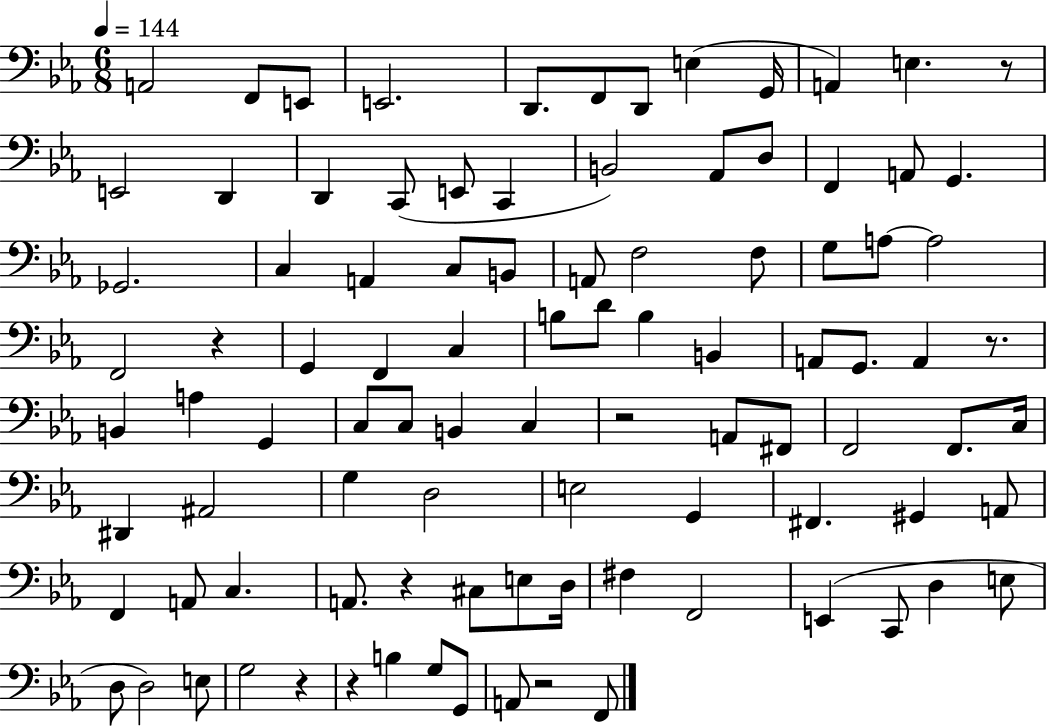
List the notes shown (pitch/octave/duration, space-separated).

A2/h F2/e E2/e E2/h. D2/e. F2/e D2/e E3/q G2/s A2/q E3/q. R/e E2/h D2/q D2/q C2/e E2/e C2/q B2/h Ab2/e D3/e F2/q A2/e G2/q. Gb2/h. C3/q A2/q C3/e B2/e A2/e F3/h F3/e G3/e A3/e A3/h F2/h R/q G2/q F2/q C3/q B3/e D4/e B3/q B2/q A2/e G2/e. A2/q R/e. B2/q A3/q G2/q C3/e C3/e B2/q C3/q R/h A2/e F#2/e F2/h F2/e. C3/s D#2/q A#2/h G3/q D3/h E3/h G2/q F#2/q. G#2/q A2/e F2/q A2/e C3/q. A2/e. R/q C#3/e E3/e D3/s F#3/q F2/h E2/q C2/e D3/q E3/e D3/e D3/h E3/e G3/h R/q R/q B3/q G3/e G2/e A2/e R/h F2/e